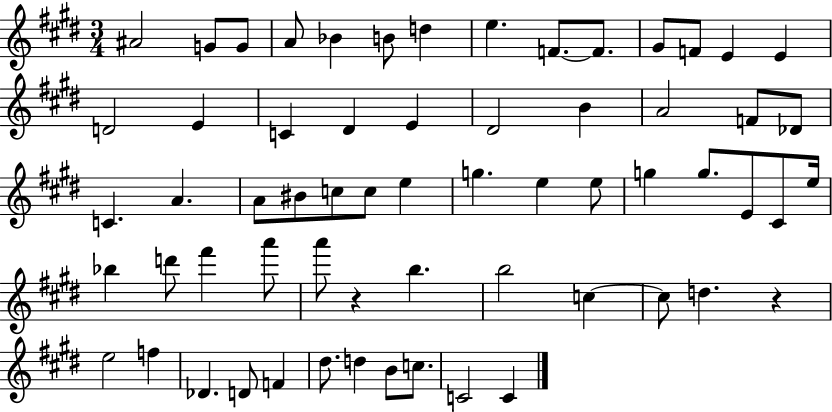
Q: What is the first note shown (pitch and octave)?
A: A#4